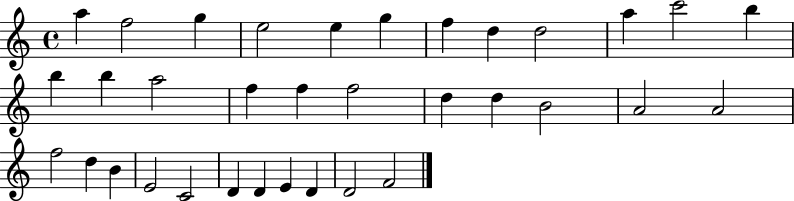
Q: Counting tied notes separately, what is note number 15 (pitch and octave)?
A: A5